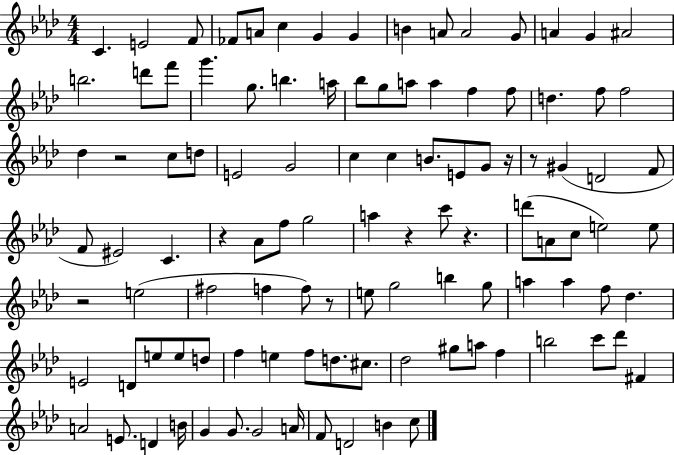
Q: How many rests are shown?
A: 8